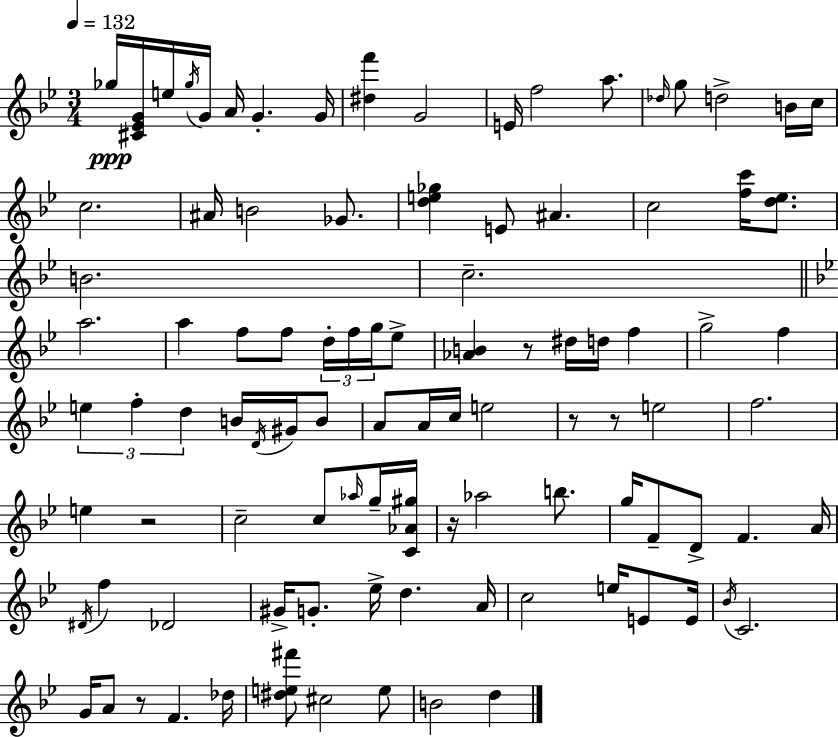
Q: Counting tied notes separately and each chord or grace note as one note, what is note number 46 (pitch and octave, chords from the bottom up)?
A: F5